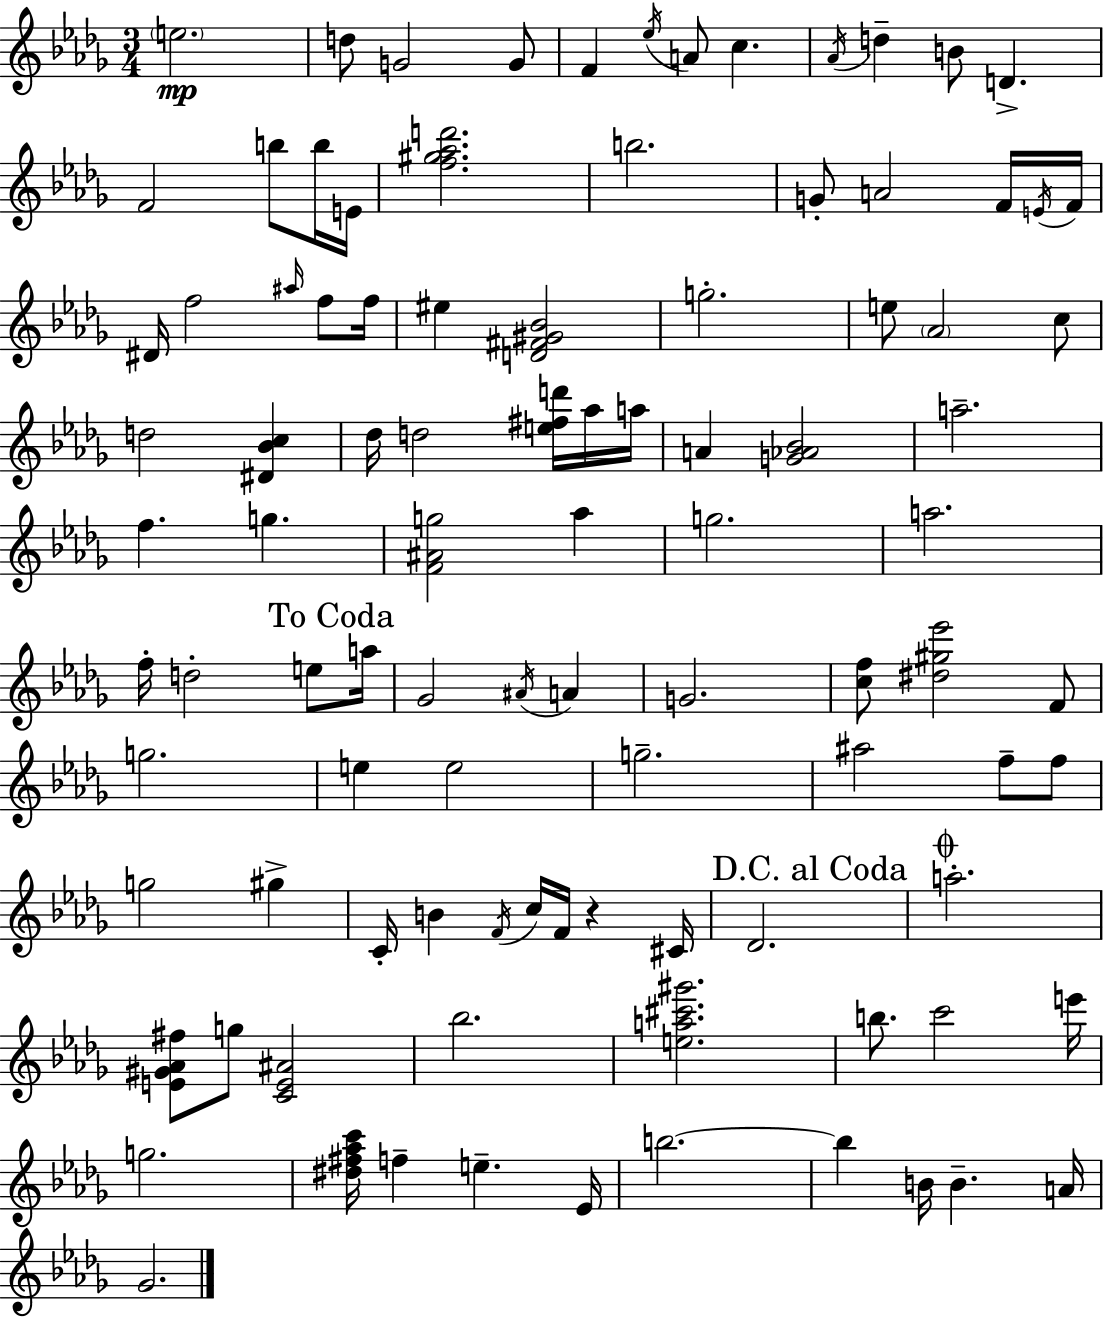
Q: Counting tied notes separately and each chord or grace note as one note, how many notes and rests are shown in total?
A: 98